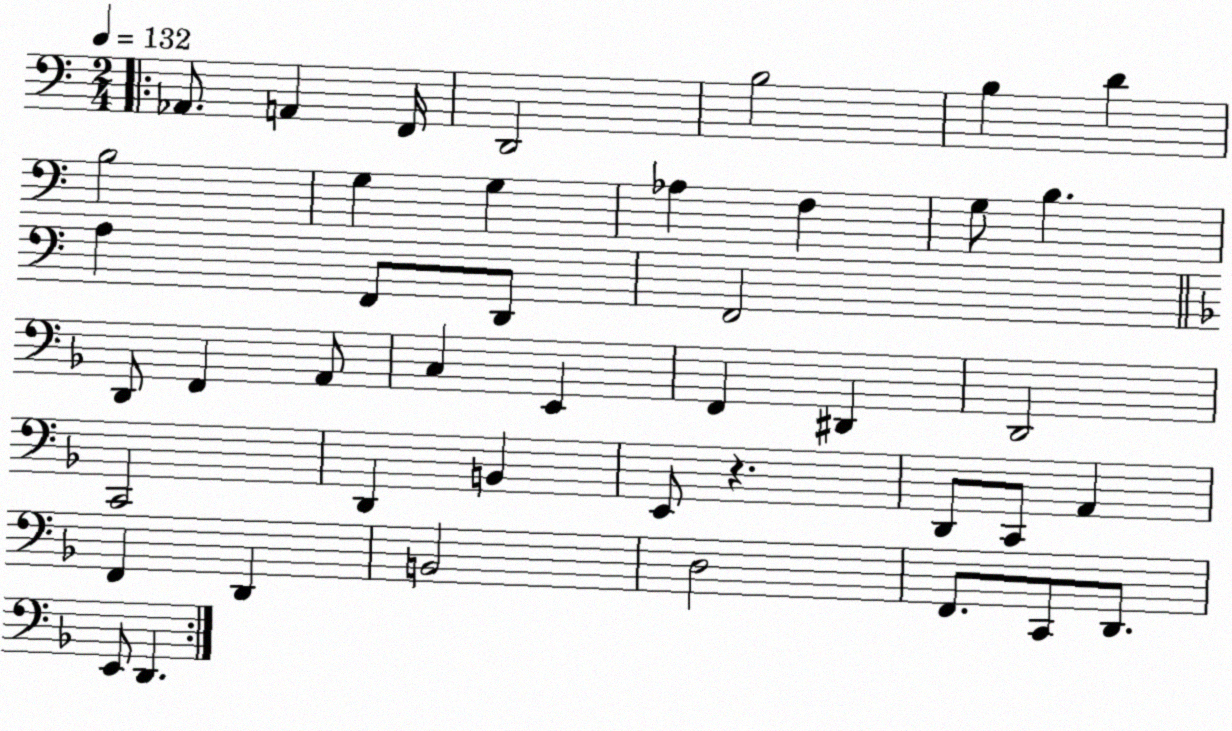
X:1
T:
M:2/4
L:1/8
Q:1/4=132
K:C clef=bass
|: _A,,3/2 =A,,2 F,,/2 | D,,4 | B,4 | B,2 D2 |
B,4 | G,2 G,2 | _A,2 F,2 | G, B,3 |
A,2 F,, D,, | F,,4 ||
K:F clef=bass
D,, F,,2 A,, | C,2 E,,2 | F,,2 ^D,,2 | D,,4 |
C,,4 | D,,2 =B,,2 | E,, z3 | D,, C,, A,,2 |
F,,2 D,,2 | =B,,4 | D,4 | F,,3/2 C,, D,,3/2 |
E,, D,,3 :|